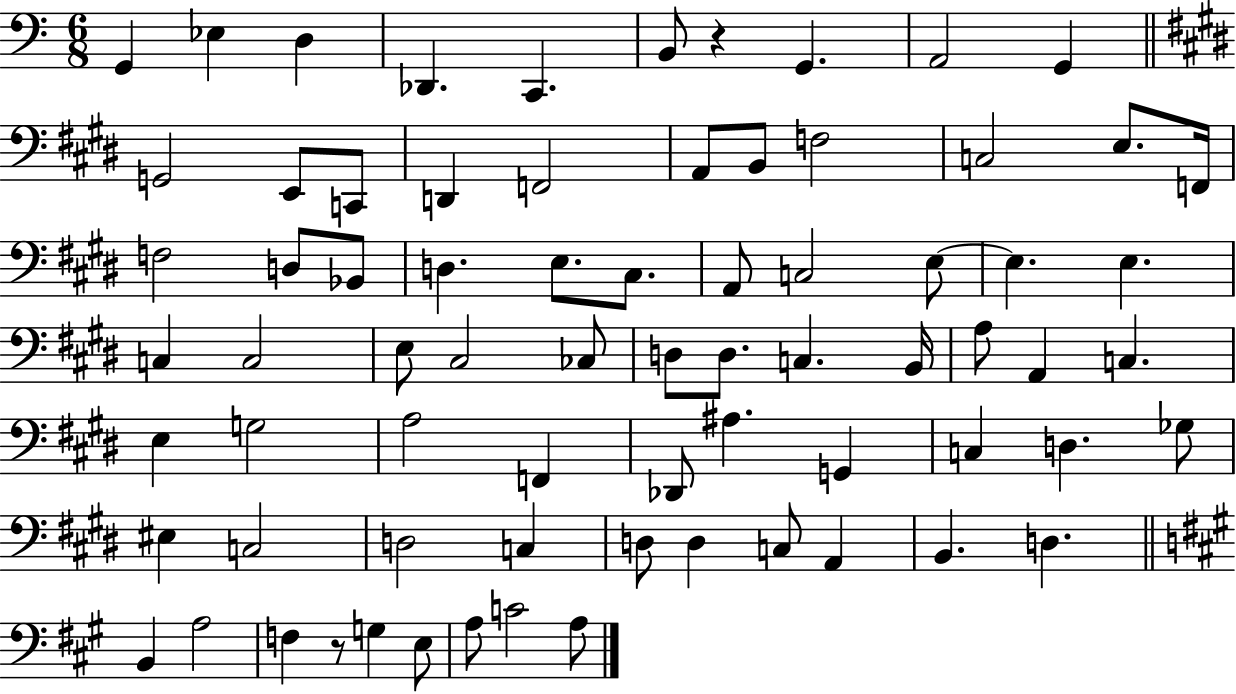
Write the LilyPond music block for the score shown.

{
  \clef bass
  \numericTimeSignature
  \time 6/8
  \key c \major
  g,4 ees4 d4 | des,4. c,4. | b,8 r4 g,4. | a,2 g,4 | \break \bar "||" \break \key e \major g,2 e,8 c,8 | d,4 f,2 | a,8 b,8 f2 | c2 e8. f,16 | \break f2 d8 bes,8 | d4. e8. cis8. | a,8 c2 e8~ | e4. e4. | \break c4 c2 | e8 cis2 ces8 | d8 d8. c4. b,16 | a8 a,4 c4. | \break e4 g2 | a2 f,4 | des,8 ais4. g,4 | c4 d4. ges8 | \break eis4 c2 | d2 c4 | d8 d4 c8 a,4 | b,4. d4. | \break \bar "||" \break \key a \major b,4 a2 | f4 r8 g4 e8 | a8 c'2 a8 | \bar "|."
}